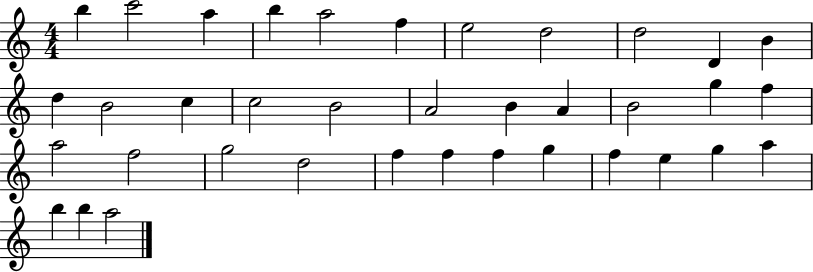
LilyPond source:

{
  \clef treble
  \numericTimeSignature
  \time 4/4
  \key c \major
  b''4 c'''2 a''4 | b''4 a''2 f''4 | e''2 d''2 | d''2 d'4 b'4 | \break d''4 b'2 c''4 | c''2 b'2 | a'2 b'4 a'4 | b'2 g''4 f''4 | \break a''2 f''2 | g''2 d''2 | f''4 f''4 f''4 g''4 | f''4 e''4 g''4 a''4 | \break b''4 b''4 a''2 | \bar "|."
}